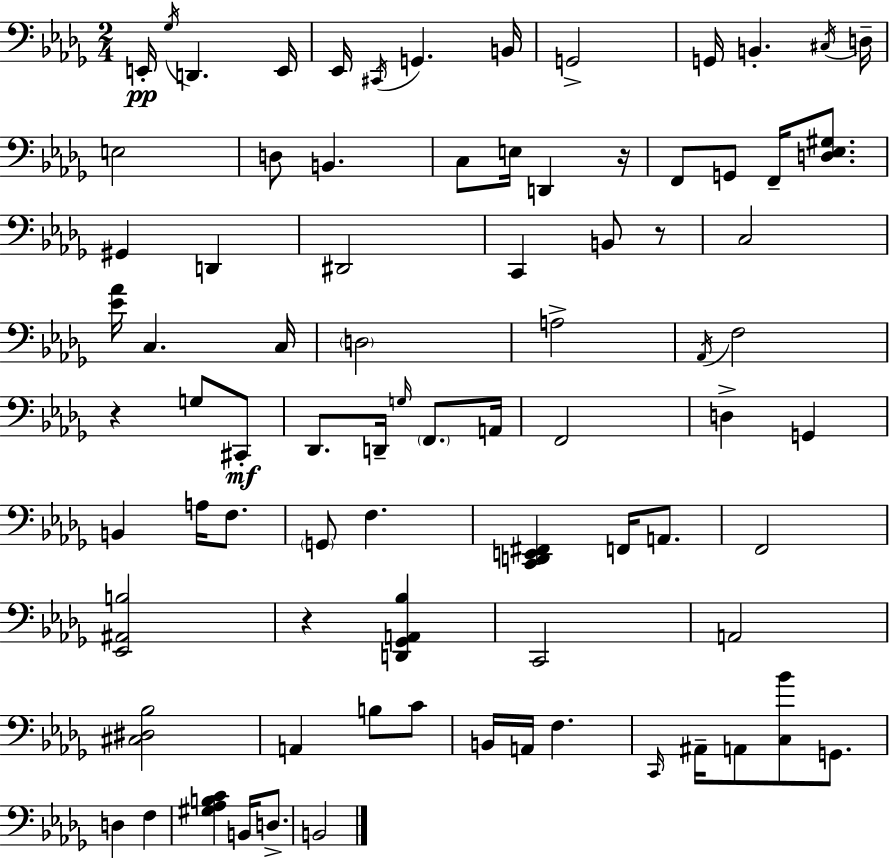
{
  \clef bass
  \numericTimeSignature
  \time 2/4
  \key bes \minor
  e,16-.\pp \acciaccatura { ges16 } d,4. e,16 | ees,16 \acciaccatura { cis,16 } g,4. b,16 | g,2-> | g,16 b,4.-. \acciaccatura { cis16 } d16-- | \break e2 | d8 b,4. | c8 e16 d,4 r16 | f,8 g,8 f,16-- <d ees gis>8. | \break gis,4 d,4 | dis,2 | c,4 b,8 r8 | c2 | \break <ees' aes'>16 c4. c16 | \parenthesize d2 | a2-> | \acciaccatura { aes,16 } f2 | \break r4 g8 cis,8-.\mf | des,8. d,16-- \grace { g16 } \parenthesize f,8. a,16 | f,2 | d4-> g,4 | \break b,4 a16 f8. | \parenthesize g,8 f4. | <c, d, e, fis,>4 f,16 a,8. | f,2 | \break <ees, ais, b>2 | r4 <d, ges, a, bes>4 | c,2 | a,2 | \break <cis dis bes>2 | a,4 b8 c'8 | b,16 a,16 f4. | \grace { c,16 } ais,16-- a,8 <c bes'>8 g,8. | \break d4 f4 | <gis aes b c'>4 b,16 d8.-> | b,2 | \bar "|."
}